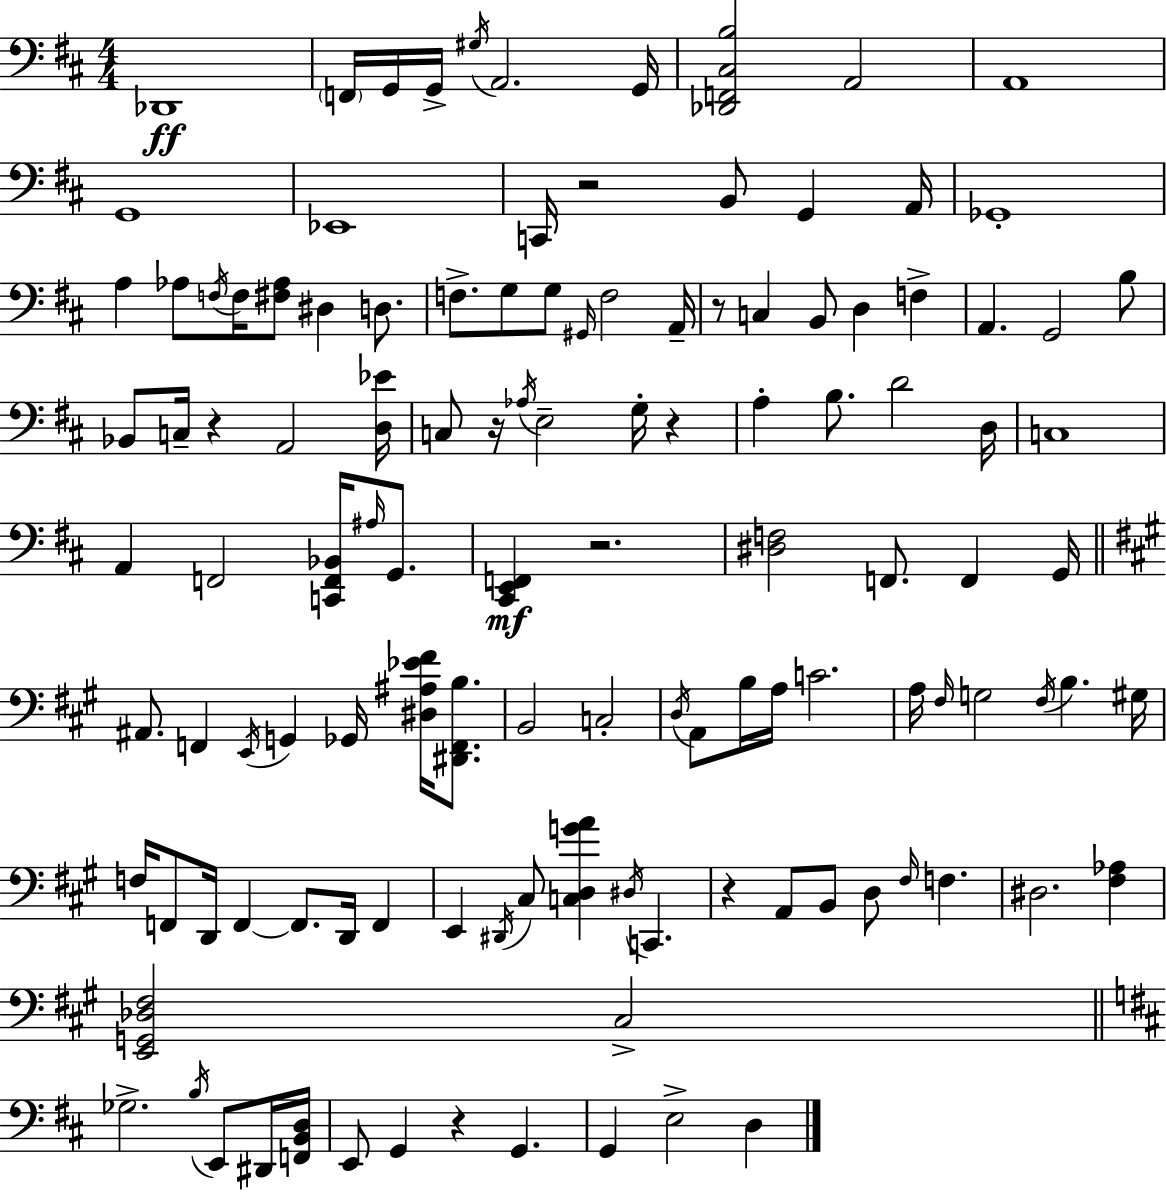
Db2/w F2/s G2/s G2/s {G#3/s} A2/h. G2/s [Db2,F2,C#3,B3]/h A2/h A2/w G2/w Eb2/w C2/s R/h B2/e G2/q A2/s Gb2/w A3/q Ab3/e {F3/s} F3/s [F#3,Ab3]/e D#3/q D3/e. F3/e. G3/e G3/e {G#2/s} F3/h A2/s R/e C3/q B2/e D3/q F3/q A2/q. G2/h B3/e Bb2/e C3/s R/q A2/h [D3,Eb4]/s C3/e R/s {Ab3/s} E3/h G3/s R/q A3/q B3/e. D4/h D3/s C3/w A2/q F2/h [C2,F2,Bb2]/s {A#3/s} G2/e. [C#2,E2,F2]/q R/h. [D#3,F3]/h F2/e. F2/q G2/s A#2/e. F2/q {E2/s} G2/q Gb2/s [D#3,A#3,Eb4,F#4]/s [D#2,F2,B3]/e. B2/h C3/h {D3/s} A2/e B3/s A3/s C4/h. A3/s {F#3/s} G3/h {F#3/s} B3/q. G#3/s F3/s F2/e D2/s F2/q F2/e. D2/s F2/q E2/q {D#2/s} C#3/e [C3,D3,G4,A4]/q {D#3/s} C2/q. R/q A2/e B2/e D3/e {F#3/s} F3/q. D#3/h. [F#3,Ab3]/q [E2,G2,Db3,F#3]/h C#3/h Gb3/h. {B3/s} E2/e D#2/s [F2,B2,D3]/s E2/e G2/q R/q G2/q. G2/q E3/h D3/q